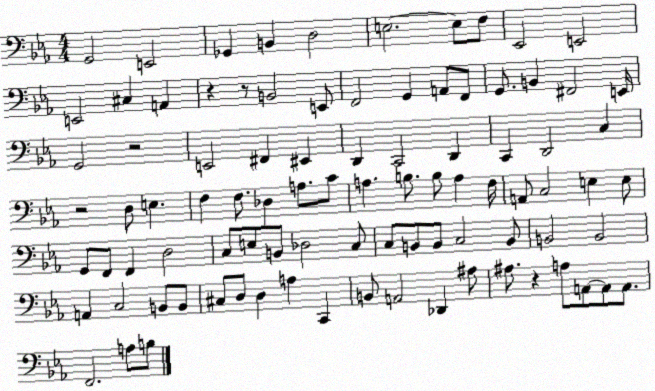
X:1
T:
M:4/4
L:1/8
K:Eb clef=bass
G,,4 =E,,4 | _G,,2 =B,,2 D,4 | =E,6- =E, F, | E,,4 =E,,4 |
=E,,4 ^C,2 =A,,2 | z2 z =B,,4 =E,, | F,,4 G,,2 =A,, F,, | G,,3/2 =B,,2 ^F,,4 =E,,/2 |
G,,4 z4 | =E,,4 ^F,,2 ^E,,2 | D,,2 C,,4 D,,2 | C,,2 D,,4 C,2 |
z4 D, =E,3 | F,2 F,3/2 _D,2 =A,3/2 C | =A,3 =B,3/2 =B, =A,2 F,/2 | =A,, C,4 =E,2 =E, |
G,, F,, F,,2 D,4 | C, =E, =B,, _D,4 C, | C, =B,, =B,, C,4 =B,, | =B,,4 =B,,4 |
=A,,2 C,4 =B,, =B,, | ^C, D, D,2 =A,2 =C,,2 | =B,, =A,,4 _D,,2 ^A, | ^A,3/2 z2 =A, =A,,- =A,, =A,,3/2 |
F,,6 =A, =B, |]